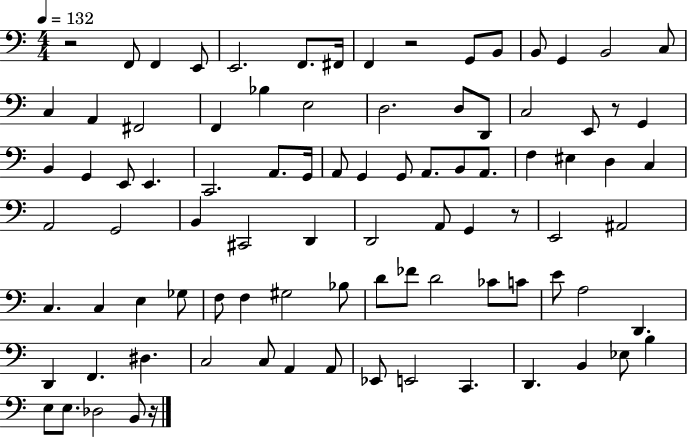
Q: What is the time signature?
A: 4/4